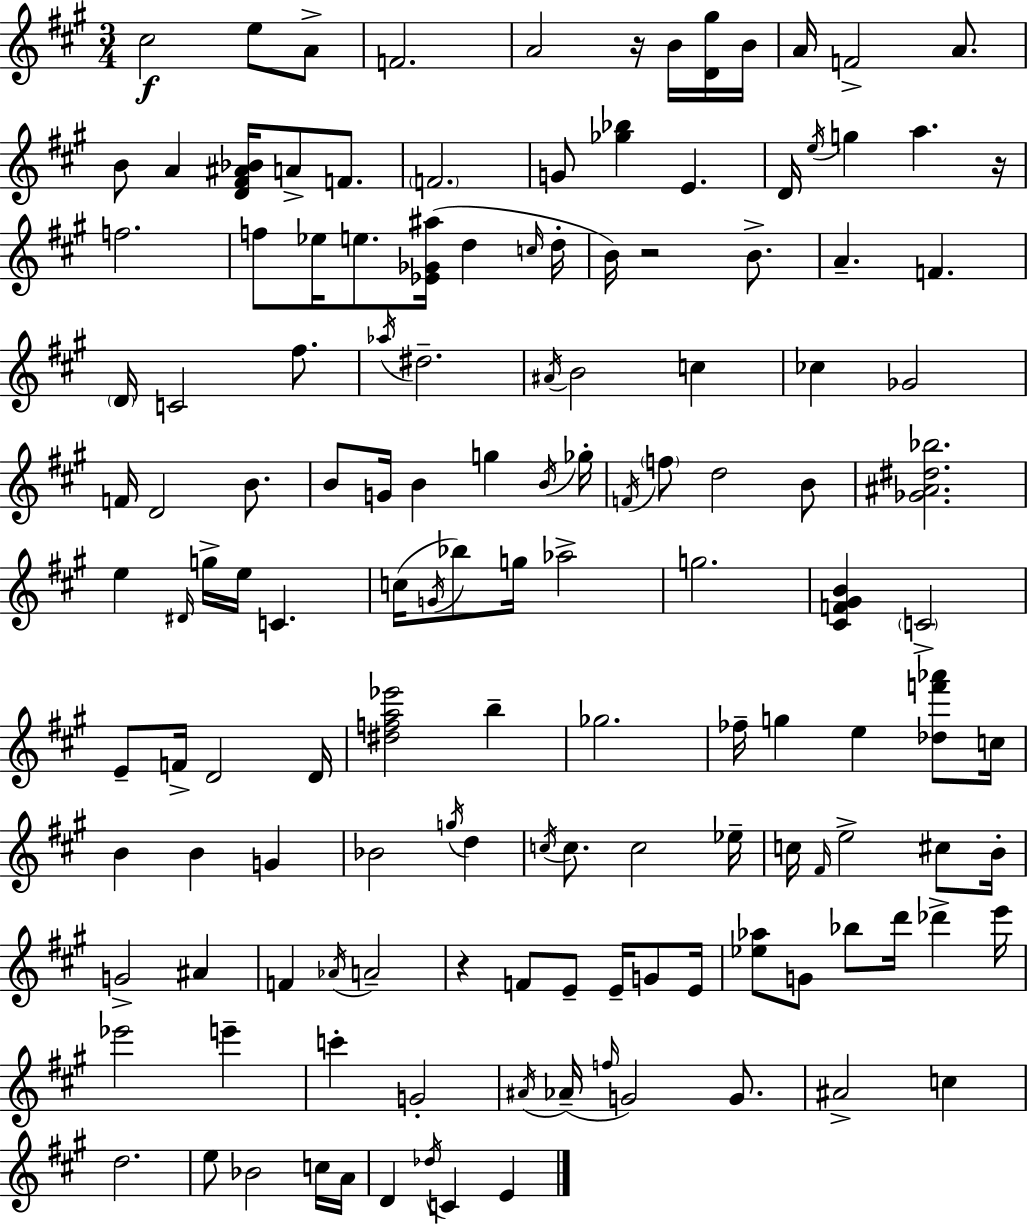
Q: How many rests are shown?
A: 4